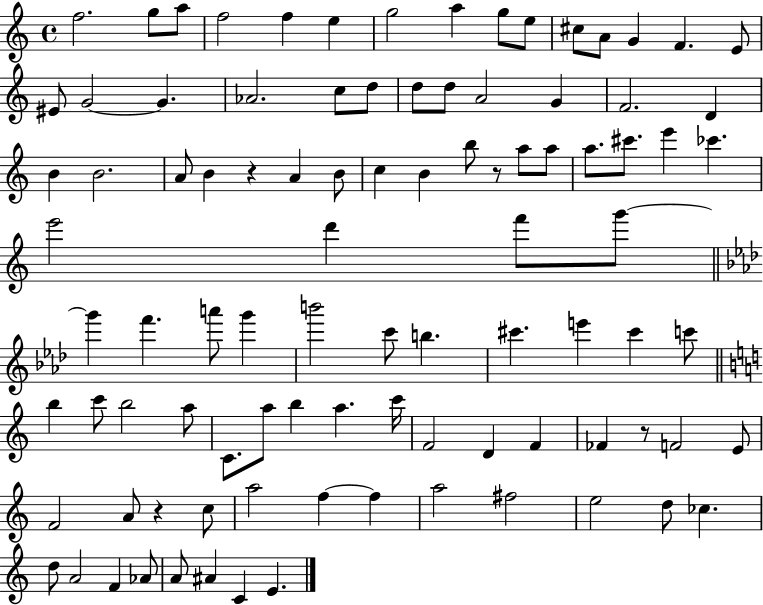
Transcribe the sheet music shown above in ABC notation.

X:1
T:
M:C
L:1/8
K:C
f6 g a | f4 f2 e2 | g4 a2 g e | ^c A G2 F3 E |
^E G4- G3 | _A6 c d | d d A4 G2 | F6 D2 |
B2 B6 | A B2 z2 A2 B | c2 B2 b z a a | a3/2 ^c'3/2 e'2 _c'3 |
e'4 d'2 f' g'- ||
K:Ab
g'2 f'3 =a' g'2 | =b'4 c' =b3 | ^c'3 =e'2 ^c'2 =c' ||
K:C
b2 c' b4 a | C3/2 a b2 a3 c'/2 | F4 D2 F2 | _F2 z =F4 E |
F4 A z2 c | a4 f2- f2 | a4 ^f4 | e4 d _c3 |
d A4 F2 _A | A ^A2 C2 E3 |]